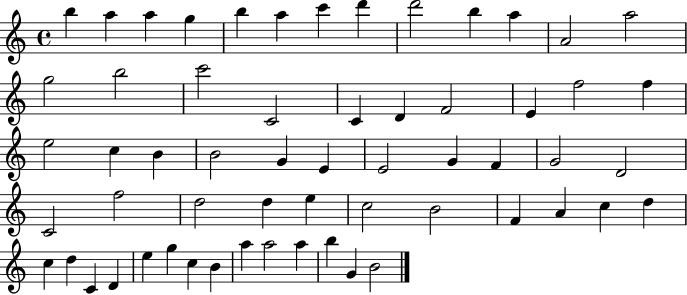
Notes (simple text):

B5/q A5/q A5/q G5/q B5/q A5/q C6/q D6/q D6/h B5/q A5/q A4/h A5/h G5/h B5/h C6/h C4/h C4/q D4/q F4/h E4/q F5/h F5/q E5/h C5/q B4/q B4/h G4/q E4/q E4/h G4/q F4/q G4/h D4/h C4/h F5/h D5/h D5/q E5/q C5/h B4/h F4/q A4/q C5/q D5/q C5/q D5/q C4/q D4/q E5/q G5/q C5/q B4/q A5/q A5/h A5/q B5/q G4/q B4/h